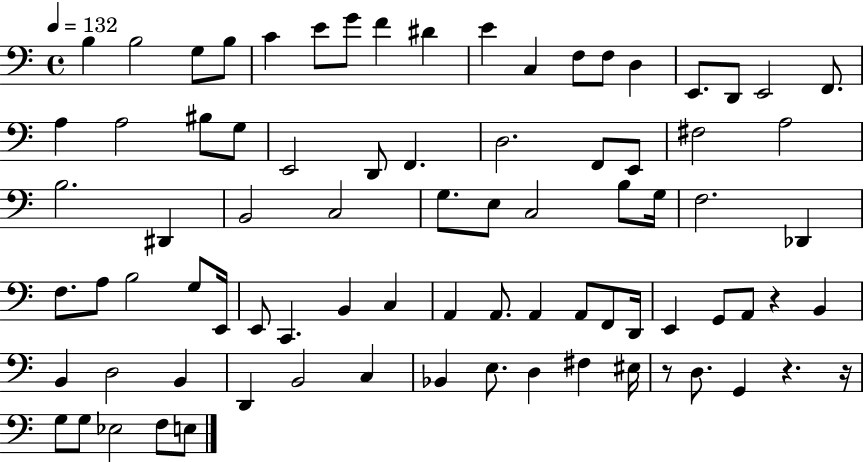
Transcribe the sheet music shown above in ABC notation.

X:1
T:
M:C
L:1/8
Q:1/4=132
K:C clef=bass
B,2 B,4 G, B, | C2 E G F2 ^D2 | E2 C,2 F, F, D,2 | E,,3/2 D,, E,,4 F,,3/2 |
A,2 A,4 ^B, G, | E,,4 D,, F,,3 | D,6 F,, E,, | ^F,4 A,4 |
B,6 ^D,,2 | B,,4 C,4 | G,3/2 E, C,4 B, G,/2 | F,6 _D,,2 |
F,3/2 A, B,4 G, E,,/2 | E,, C,,3 B,,2 C,2 | A,,2 A,,3/2 A,,2 A,, F,, D,,/2 | E,,2 G,, A,, z2 B,,2 |
B,,2 D,4 B,,2 | D,,2 B,,4 C,2 | _B,,2 E,3/2 D,2 ^F,2 ^E,/2 | z D,3/2 G,,2 z3 z/2 |
G, G, _E,4 F, =E, |]